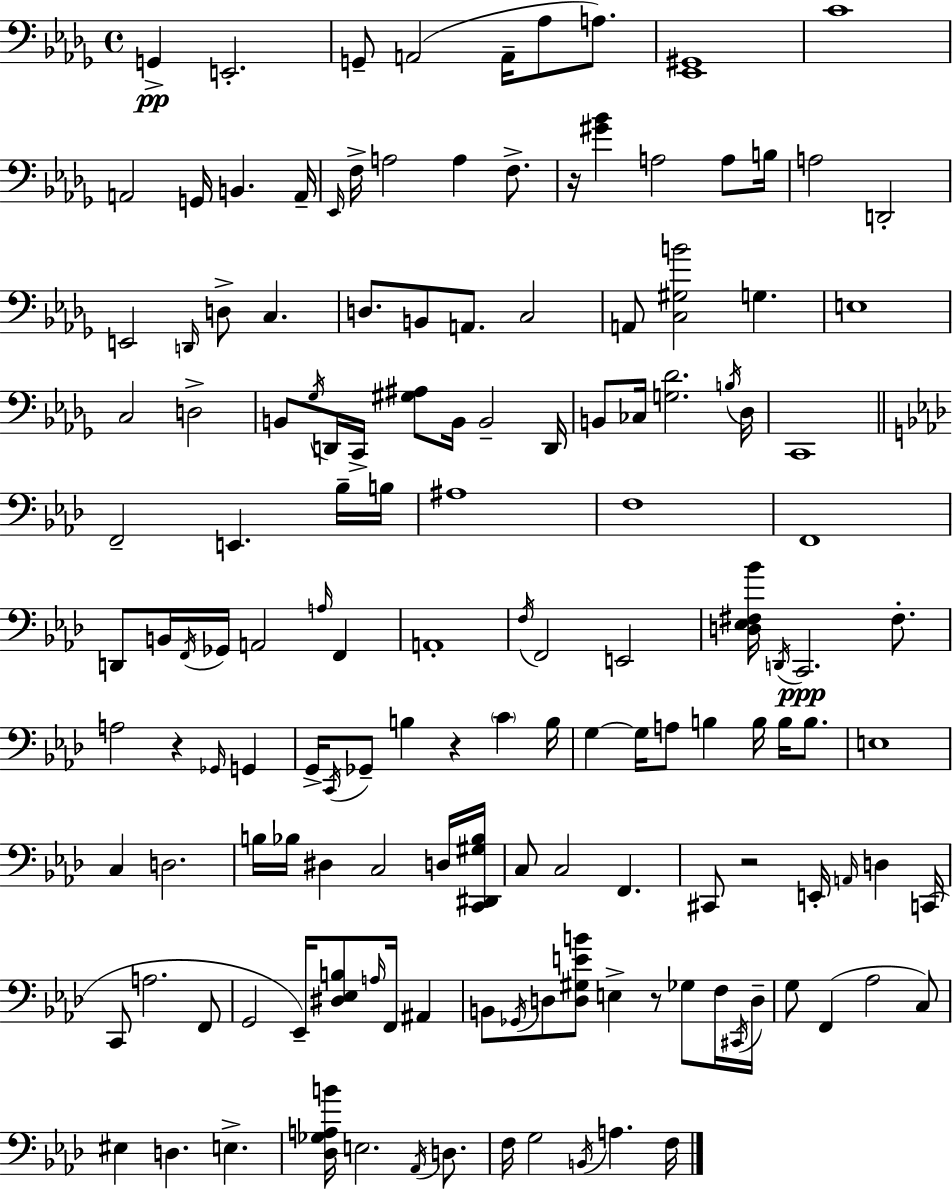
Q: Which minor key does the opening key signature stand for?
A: Bb minor